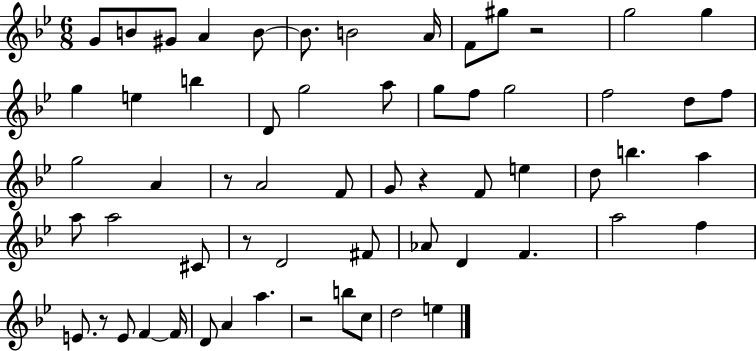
X:1
T:
M:6/8
L:1/8
K:Bb
G =B ^G A2 =B- | =B3/2 =B4 A/2 | F ^g z4 | g4 g2 |
g2 =e2 =b2 | D g4 a | g f g4 | f4 d f |
g4 A2 | z A4 F | G z2 F =e2 | d =b3 a2 |
a a4 ^C | z D4 ^F | _A D2 F3 | a4 f2 |
=E3/2 z =E F2- F/2 | D A2 a3 | z4 =b c | d4 =e2 |]